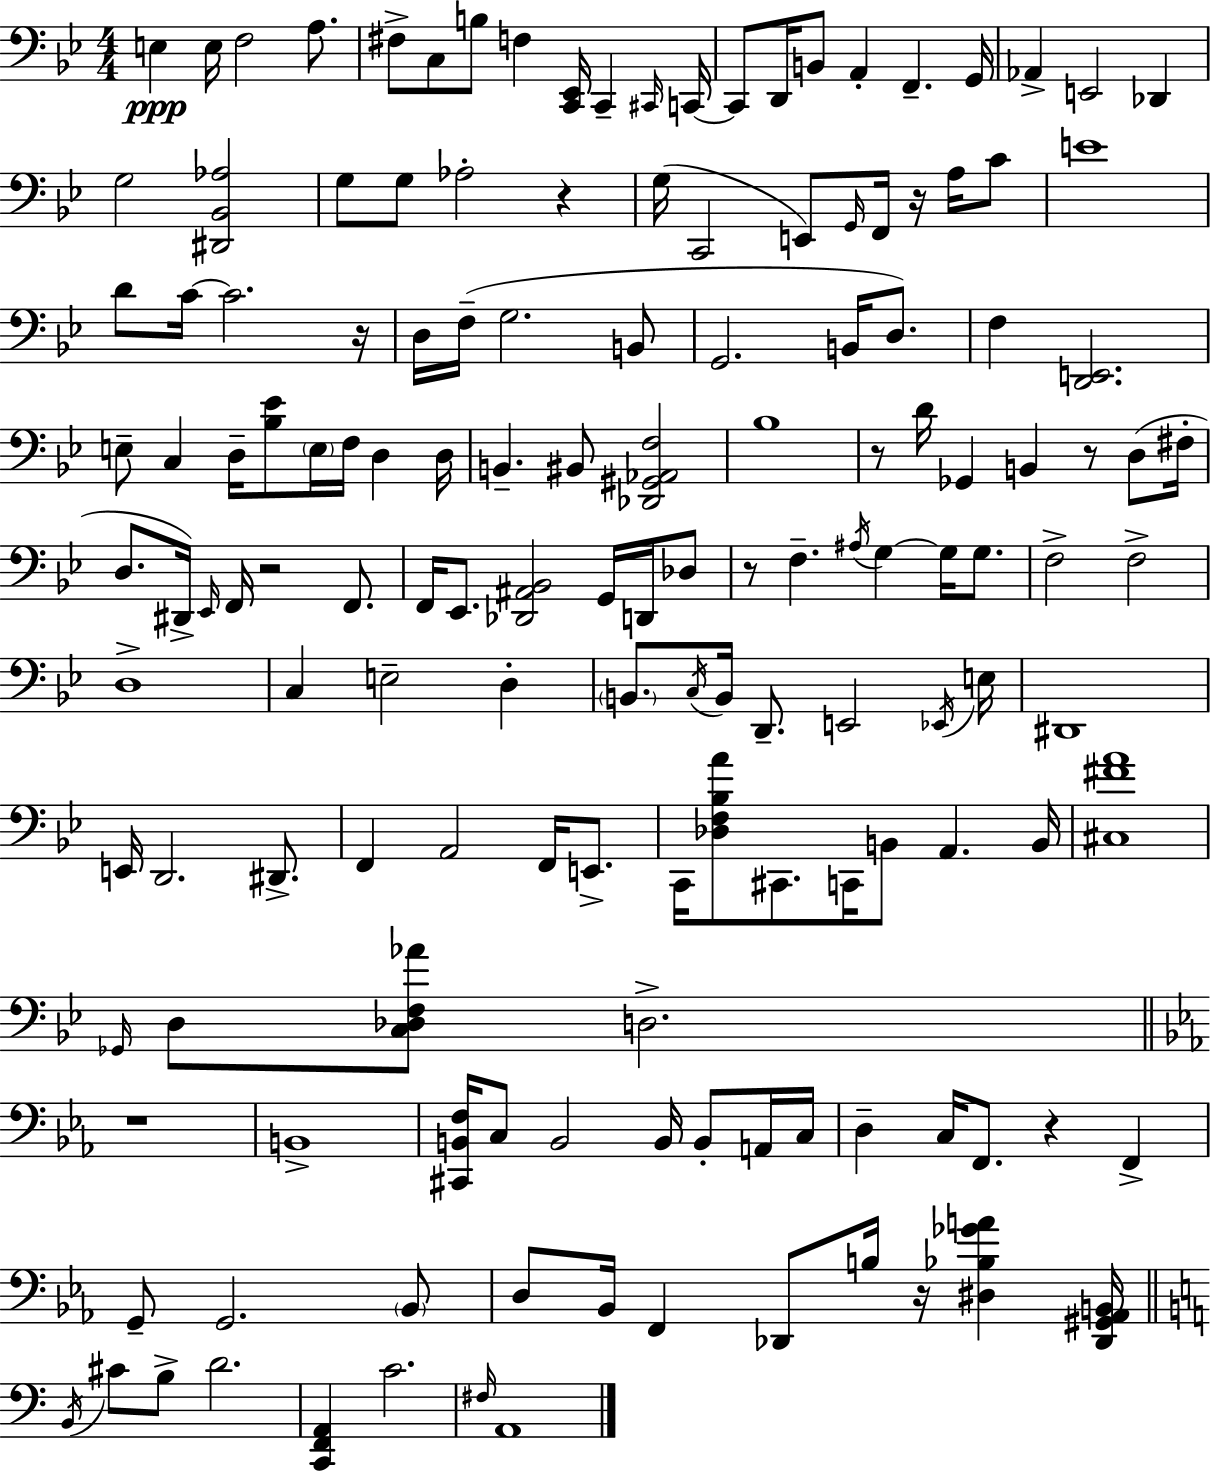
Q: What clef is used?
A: bass